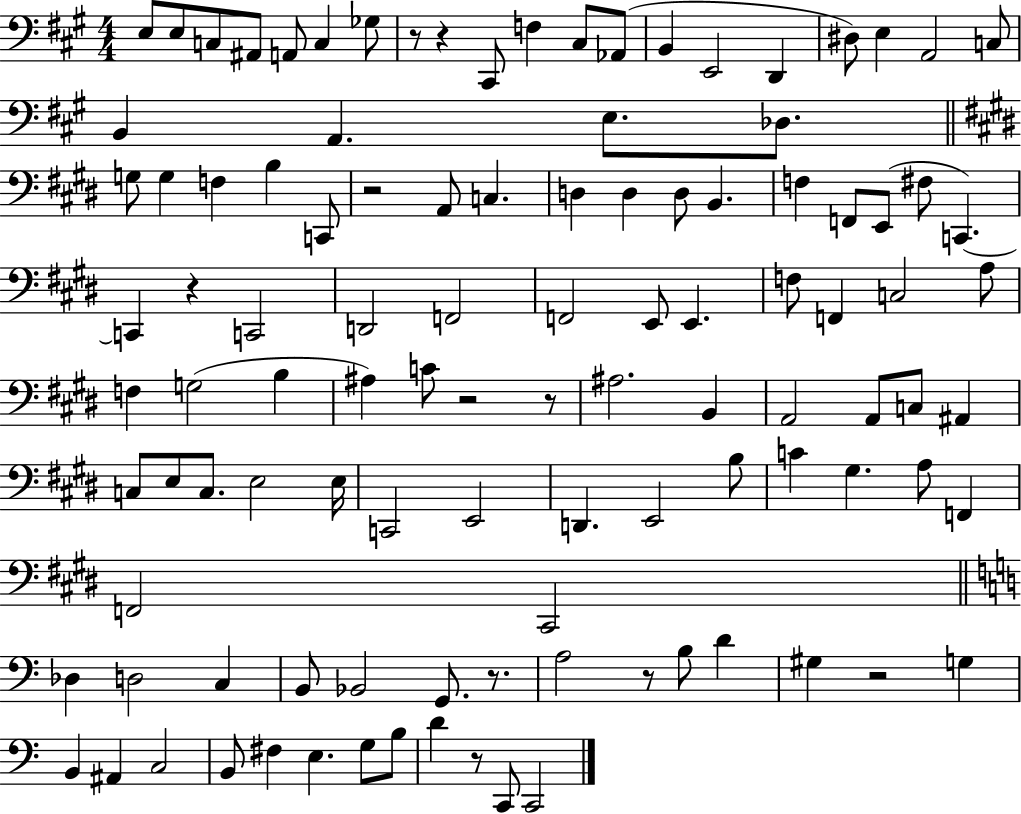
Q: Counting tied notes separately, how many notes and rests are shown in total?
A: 108